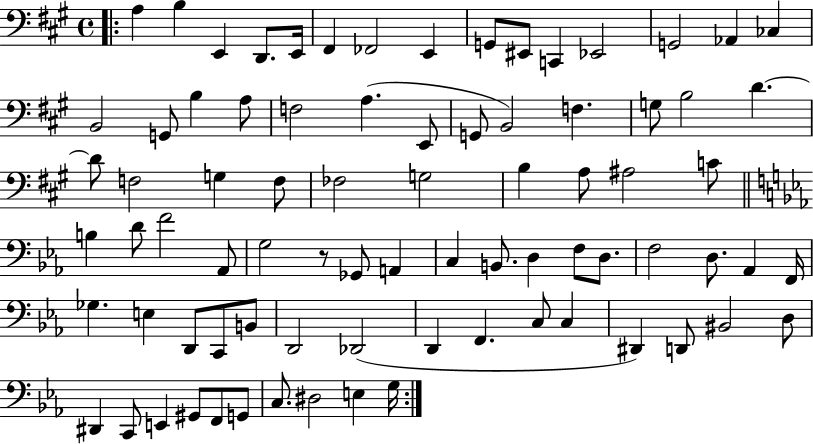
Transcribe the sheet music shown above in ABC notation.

X:1
T:
M:C
L:1/8
K:A clef=bass
|: A,2 B,2 E,,2 D,,3/2 E,,/2 | F,,2 _F,,4 E,,2 | =G,, ^E,, =C,,2 _E,,4 | =G,,4 _A,,2 _C,2 |
B,,4 =G,, B,2 A, | =F,4 (A,3 E,, | =G,, B,,4) =F,3 | =G, B,4 D3- |
D =F,4 =G,2 =F, | _F,4 =G,4 | B,2 A, ^A,4 =C ||
K:Cm clef=bass
=B,2 D F4 A,, | G,4 z _G,, =A,,2 | C,2 =B,,3/2 D,2 F, D,3/2 | F,4 D,3/2 A,,2 F,,/2 |
_G,3 =E,2 D,, C,, =B,, | D,,4 (_D,,4 | D,,2 F,,3 C, C,2 | ^D,,2) =D,, ^B,,4 =D, |
^D,,2 C,, =E,,2 ^G,, F,, =G,, | C,3/2 ^D,4 =E,2 G,/2 :|